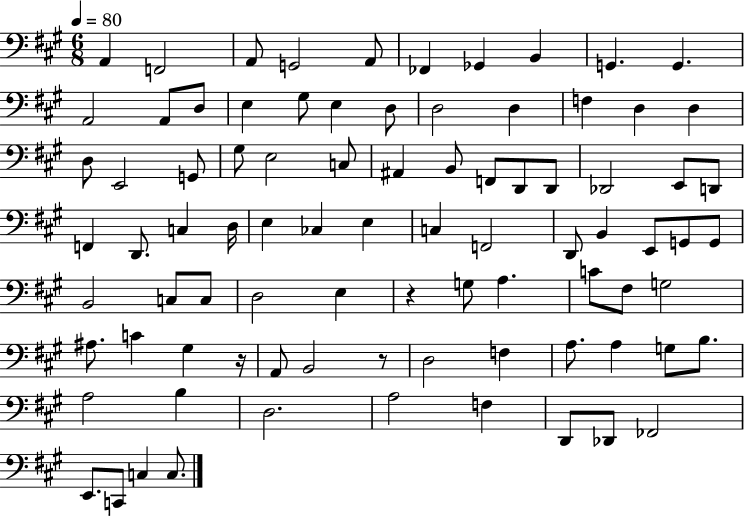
X:1
T:
M:6/8
L:1/8
Q:1/4=80
K:A clef=bass
A,,2 =F,,4 | A,, =G,,4 A,, | _F,,2 _G,,2 B,,2 | =G,,3 =G,,3 |
A,,4 A,, D, | E,2 G, E,2 D, | D,4 D,2 | =F,2 D,2 D,2 |
D, E,,4 =G,, | G, E,4 =C, | ^A,,2 B,, =F,, D,, D,, | _D,,4 E,, =D,, |
=F,,2 D,,3/2 =C,2 D,/2 | E,2 _C,2 E,2 | =C,2 =F,,4 | D,, B,,2 E,, =G,, =G,, |
B,,4 =C, =C, | D,4 E,2 | z2 =G, A,3 | =C F, =G,4 |
^A,3/2 =C2 G,2 z/2 | A,, B,,4 z | D,4 =F,2 | A,3/2 A,2 =G, B,3/2 |
A,4 B,2 | D,6 | A,4 =F,2 | D,, _D,, _F,,4 |
E,,3/2 =C,, =C,2 =C,3/2 |]